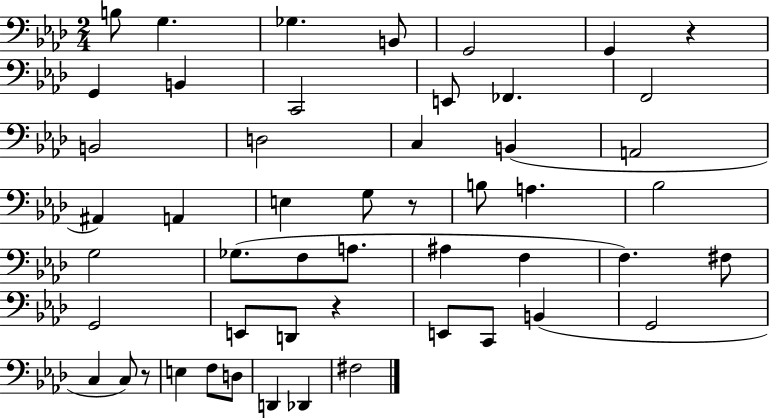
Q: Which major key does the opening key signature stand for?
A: Ab major